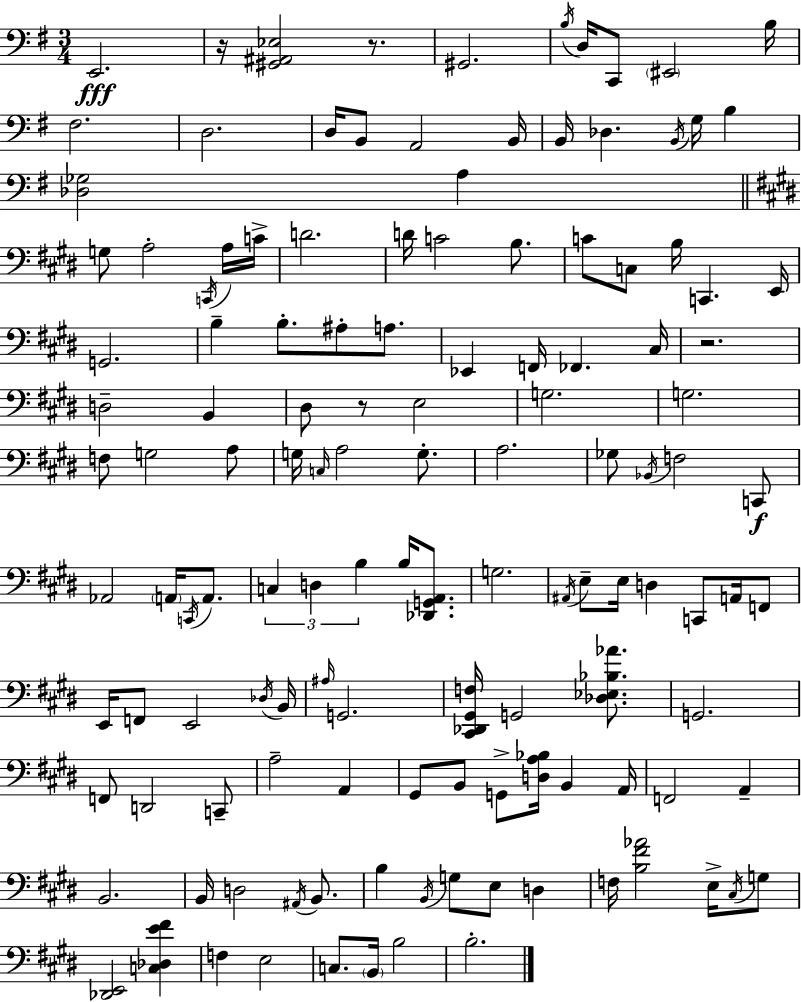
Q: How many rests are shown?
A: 4